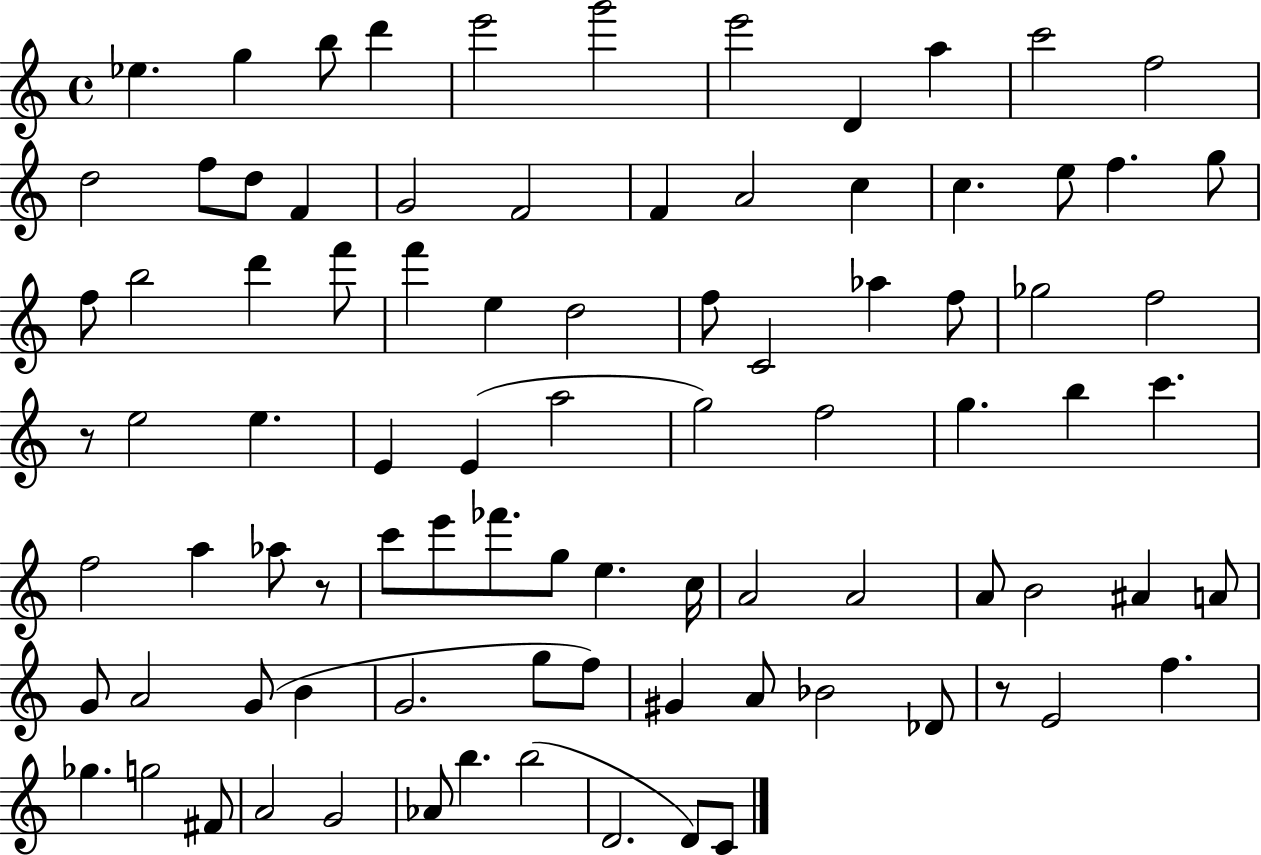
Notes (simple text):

Eb5/q. G5/q B5/e D6/q E6/h G6/h E6/h D4/q A5/q C6/h F5/h D5/h F5/e D5/e F4/q G4/h F4/h F4/q A4/h C5/q C5/q. E5/e F5/q. G5/e F5/e B5/h D6/q F6/e F6/q E5/q D5/h F5/e C4/h Ab5/q F5/e Gb5/h F5/h R/e E5/h E5/q. E4/q E4/q A5/h G5/h F5/h G5/q. B5/q C6/q. F5/h A5/q Ab5/e R/e C6/e E6/e Fb6/e. G5/e E5/q. C5/s A4/h A4/h A4/e B4/h A#4/q A4/e G4/e A4/h G4/e B4/q G4/h. G5/e F5/e G#4/q A4/e Bb4/h Db4/e R/e E4/h F5/q. Gb5/q. G5/h F#4/e A4/h G4/h Ab4/e B5/q. B5/h D4/h. D4/e C4/e